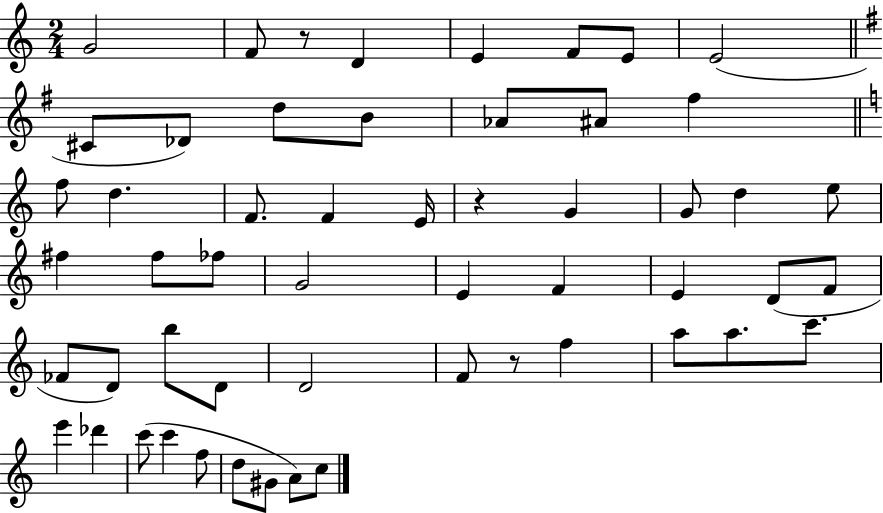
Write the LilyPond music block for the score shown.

{
  \clef treble
  \numericTimeSignature
  \time 2/4
  \key c \major
  g'2 | f'8 r8 d'4 | e'4 f'8 e'8 | e'2( | \break \bar "||" \break \key g \major cis'8 des'8) d''8 b'8 | aes'8 ais'8 fis''4 | \bar "||" \break \key a \minor f''8 d''4. | f'8. f'4 e'16 | r4 g'4 | g'8 d''4 e''8 | \break fis''4 fis''8 fes''8 | g'2 | e'4 f'4 | e'4 d'8( f'8 | \break fes'8 d'8) b''8 d'8 | d'2 | f'8 r8 f''4 | a''8 a''8. c'''8. | \break e'''4 des'''4 | c'''8( c'''4 f''8 | d''8 gis'8 a'8) c''8 | \bar "|."
}